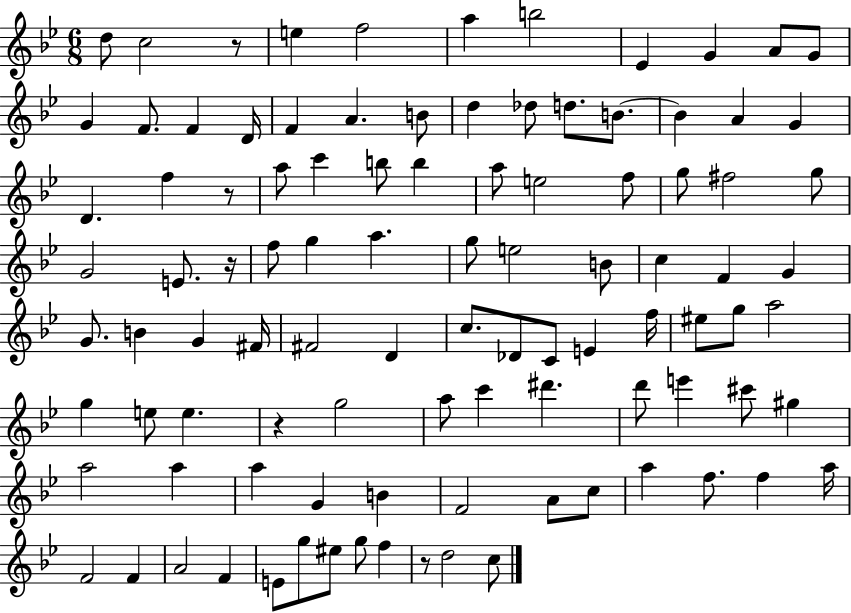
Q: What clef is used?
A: treble